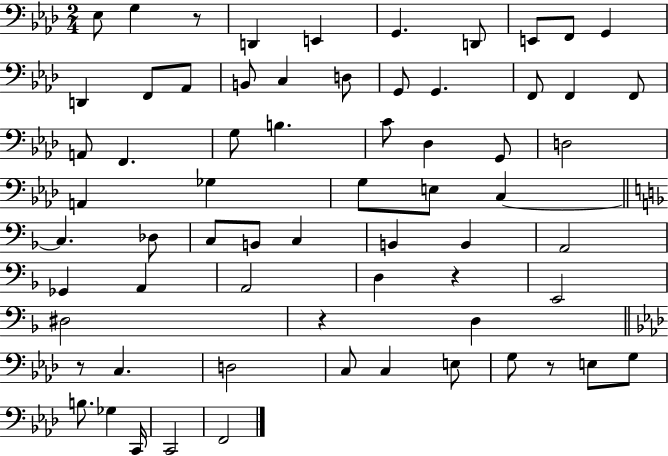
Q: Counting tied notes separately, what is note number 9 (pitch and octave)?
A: G2